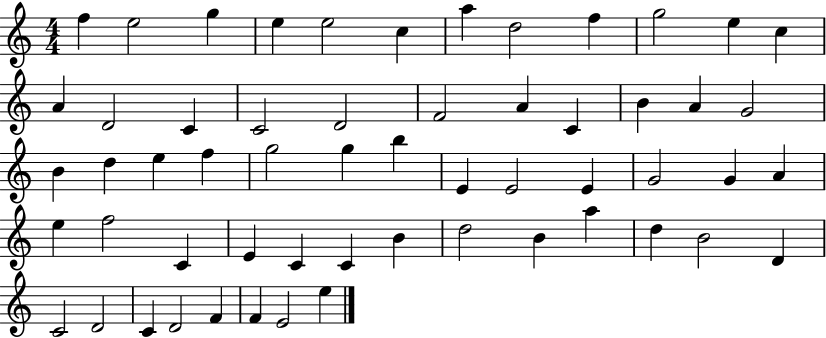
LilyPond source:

{
  \clef treble
  \numericTimeSignature
  \time 4/4
  \key c \major
  f''4 e''2 g''4 | e''4 e''2 c''4 | a''4 d''2 f''4 | g''2 e''4 c''4 | \break a'4 d'2 c'4 | c'2 d'2 | f'2 a'4 c'4 | b'4 a'4 g'2 | \break b'4 d''4 e''4 f''4 | g''2 g''4 b''4 | e'4 e'2 e'4 | g'2 g'4 a'4 | \break e''4 f''2 c'4 | e'4 c'4 c'4 b'4 | d''2 b'4 a''4 | d''4 b'2 d'4 | \break c'2 d'2 | c'4 d'2 f'4 | f'4 e'2 e''4 | \bar "|."
}